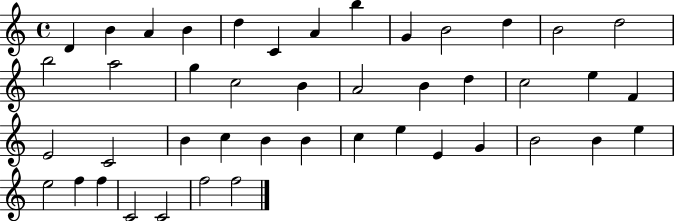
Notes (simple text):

D4/q B4/q A4/q B4/q D5/q C4/q A4/q B5/q G4/q B4/h D5/q B4/h D5/h B5/h A5/h G5/q C5/h B4/q A4/h B4/q D5/q C5/h E5/q F4/q E4/h C4/h B4/q C5/q B4/q B4/q C5/q E5/q E4/q G4/q B4/h B4/q E5/q E5/h F5/q F5/q C4/h C4/h F5/h F5/h